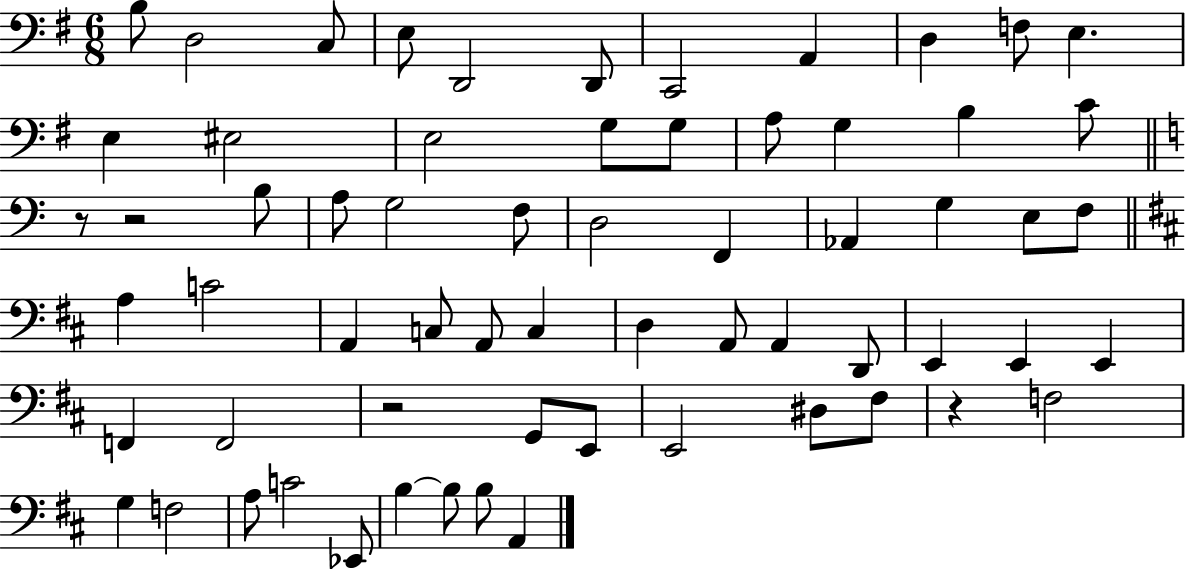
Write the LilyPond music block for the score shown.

{
  \clef bass
  \numericTimeSignature
  \time 6/8
  \key g \major
  b8 d2 c8 | e8 d,2 d,8 | c,2 a,4 | d4 f8 e4. | \break e4 eis2 | e2 g8 g8 | a8 g4 b4 c'8 | \bar "||" \break \key a \minor r8 r2 b8 | a8 g2 f8 | d2 f,4 | aes,4 g4 e8 f8 | \break \bar "||" \break \key b \minor a4 c'2 | a,4 c8 a,8 c4 | d4 a,8 a,4 d,8 | e,4 e,4 e,4 | \break f,4 f,2 | r2 g,8 e,8 | e,2 dis8 fis8 | r4 f2 | \break g4 f2 | a8 c'2 ees,8 | b4~ b8 b8 a,4 | \bar "|."
}